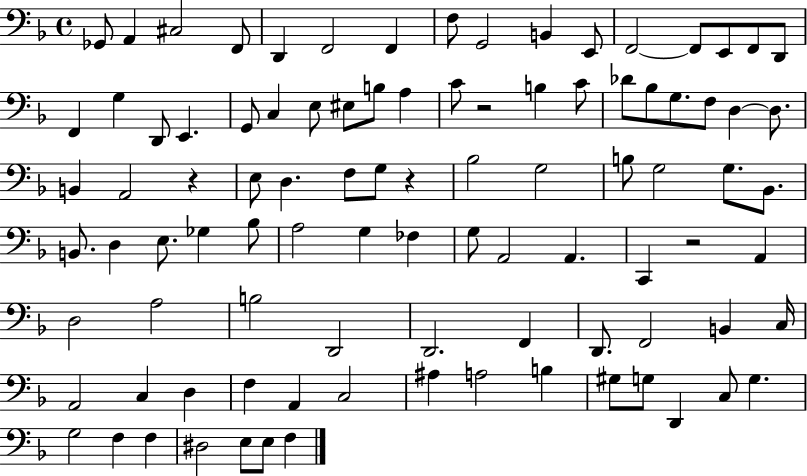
{
  \clef bass
  \time 4/4
  \defaultTimeSignature
  \key f \major
  ges,8 a,4 cis2 f,8 | d,4 f,2 f,4 | f8 g,2 b,4 e,8 | f,2~ f,8 e,8 f,8 d,8 | \break f,4 g4 d,8 e,4. | g,8 c4 e8 eis8 b8 a4 | c'8 r2 b4 c'8 | des'8 bes8 g8. f8 d4~ d8. | \break b,4 a,2 r4 | e8 d4. f8 g8 r4 | bes2 g2 | b8 g2 g8. bes,8. | \break b,8. d4 e8. ges4 bes8 | a2 g4 fes4 | g8 a,2 a,4. | c,4 r2 a,4 | \break d2 a2 | b2 d,2 | d,2. f,4 | d,8. f,2 b,4 c16 | \break a,2 c4 d4 | f4 a,4 c2 | ais4 a2 b4 | gis8 g8 d,4 c8 g4. | \break g2 f4 f4 | dis2 e8 e8 f4 | \bar "|."
}